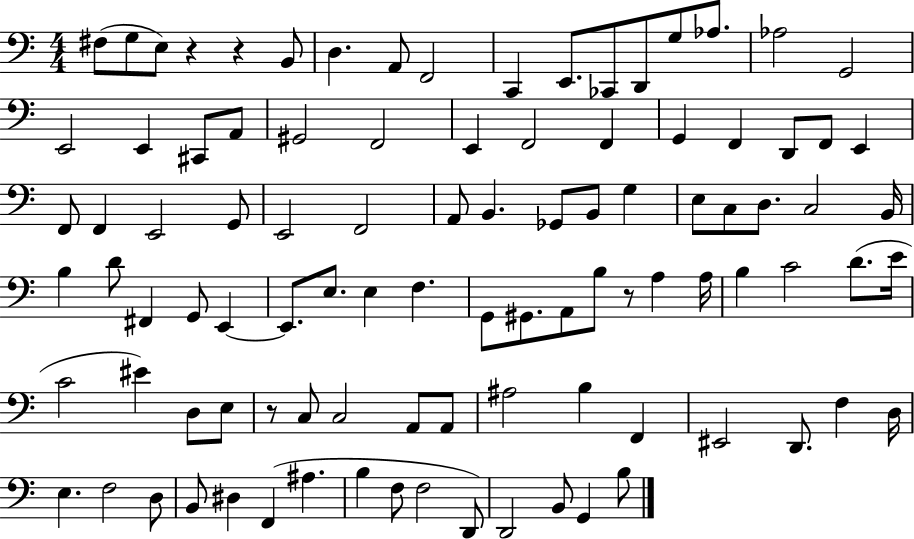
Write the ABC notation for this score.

X:1
T:
M:4/4
L:1/8
K:C clef=bass
(^F, G, E,) z2 z2 B,, | D,3 A,, F,,4 | C,,2 E,,3/2 _C,, D,, G, _A,3/2 | _A,4 G,,4 |
E,,4 E,,2 ^C,, A,, | ^G,,4 F,,4 | E,,2 F,,4 F,,2 | G,,2 F,,2 D,, F,, E,,2 |
F,, F,,2 E,,4 G,, | E,,4 F,,4 | A,, B,,3 _G,, B,, =G,2 | E, C, D,3/2 C,4 B,,/2 |
B,2 D ^F,,2 G,, E,,2- | E,,3/2 E,3/2 E,2 F,3 | G,, ^G,,3/2 A,, B, z A,2 A,/2 | B,2 C4 (D3/2 E/2 |
C4 ^E2) D, =E, | z C, C,4 A,, A,, | ^A,4 B,2 F,,2 | ^E,,4 D,,3/2 F,2 D,/2 |
E,3 F,4 D, | B,, ^D,2 (F,,2 ^A,3 | B,2 F, F,4 D,,) | D,,4 B,, G,,2 B, |]